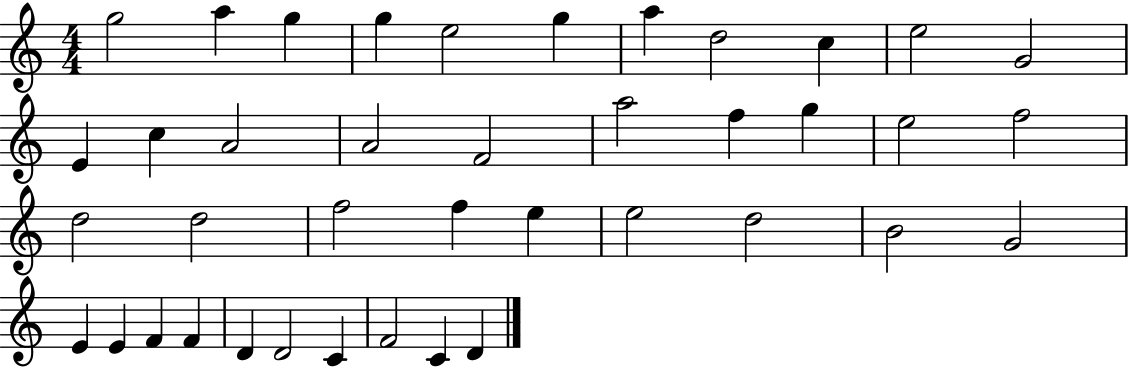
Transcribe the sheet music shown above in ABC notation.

X:1
T:
M:4/4
L:1/8
K:C
g4 a2 g2 | g2 e4 g2 | a2 d4 c2 | e4 G4 |
E2 c2 A4 | A4 F4 | a4 f2 g2 | e4 f4 |
d4 d4 | f4 f2 e2 | e4 d4 | B4 G4 |
E2 E2 F2 F2 | D2 D4 C2 | F4 C2 D2 |]